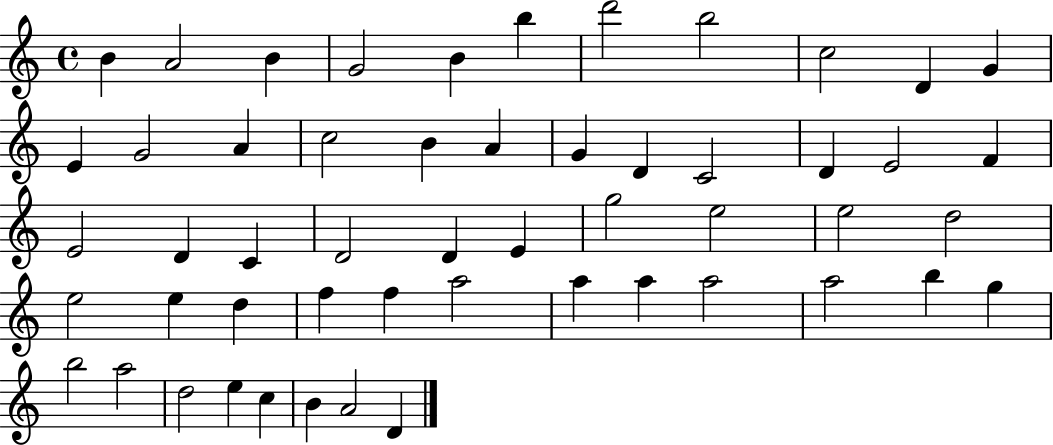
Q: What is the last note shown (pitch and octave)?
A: D4